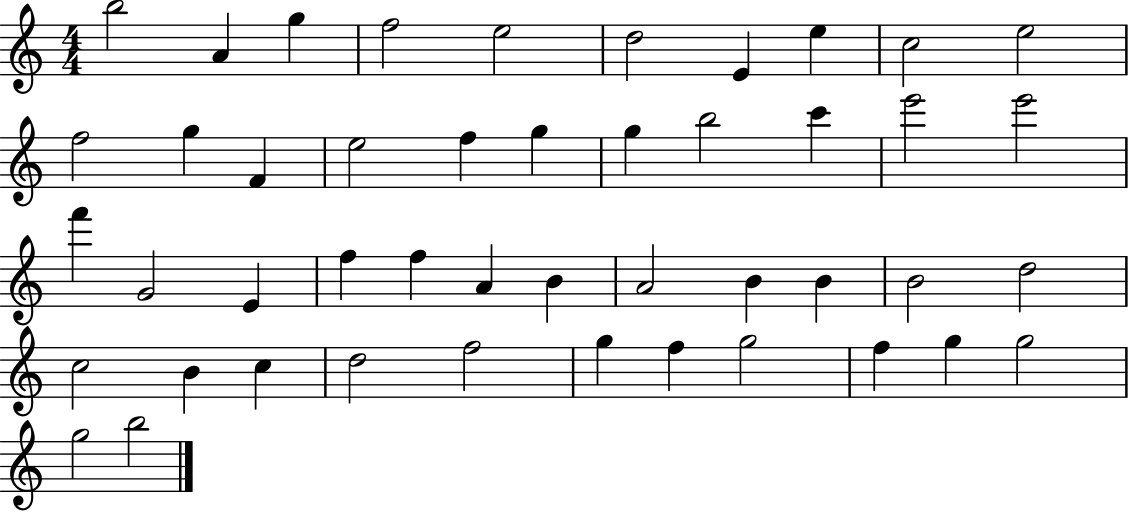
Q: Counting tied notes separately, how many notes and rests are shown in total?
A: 46